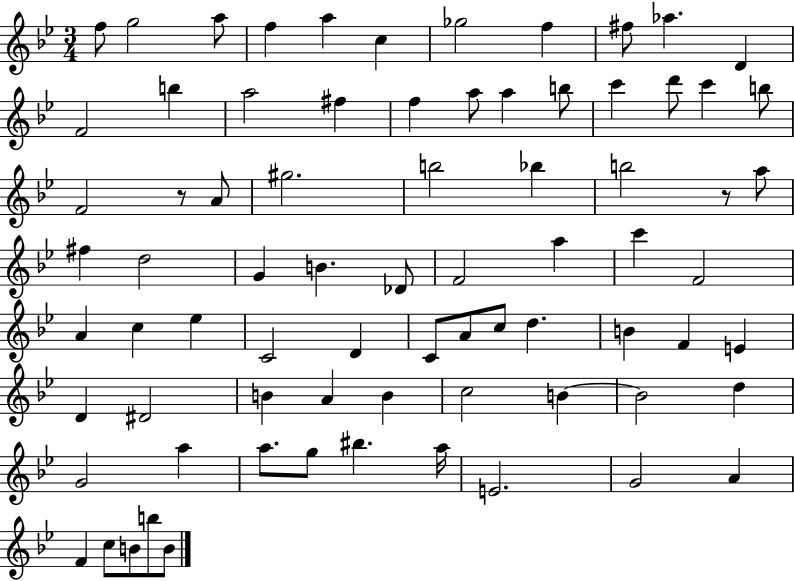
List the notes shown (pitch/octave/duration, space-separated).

F5/e G5/h A5/e F5/q A5/q C5/q Gb5/h F5/q F#5/e Ab5/q. D4/q F4/h B5/q A5/h F#5/q F5/q A5/e A5/q B5/e C6/q D6/e C6/q B5/e F4/h R/e A4/e G#5/h. B5/h Bb5/q B5/h R/e A5/e F#5/q D5/h G4/q B4/q. Db4/e F4/h A5/q C6/q F4/h A4/q C5/q Eb5/q C4/h D4/q C4/e A4/e C5/e D5/q. B4/q F4/q E4/q D4/q D#4/h B4/q A4/q B4/q C5/h B4/q B4/h D5/q G4/h A5/q A5/e. G5/e B#5/q. A5/s E4/h. G4/h A4/q F4/q C5/e B4/e B5/e B4/e